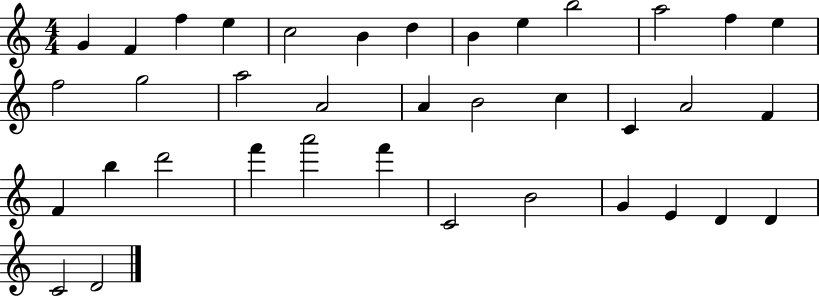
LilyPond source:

{
  \clef treble
  \numericTimeSignature
  \time 4/4
  \key c \major
  g'4 f'4 f''4 e''4 | c''2 b'4 d''4 | b'4 e''4 b''2 | a''2 f''4 e''4 | \break f''2 g''2 | a''2 a'2 | a'4 b'2 c''4 | c'4 a'2 f'4 | \break f'4 b''4 d'''2 | f'''4 a'''2 f'''4 | c'2 b'2 | g'4 e'4 d'4 d'4 | \break c'2 d'2 | \bar "|."
}